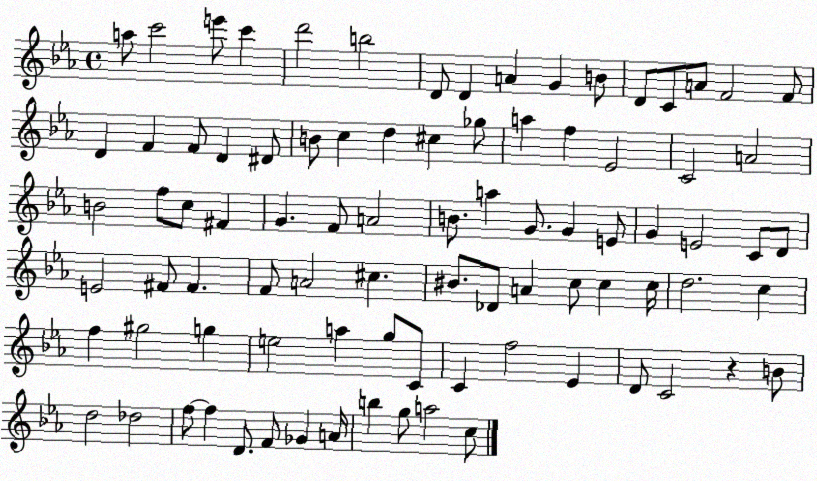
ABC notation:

X:1
T:
M:C
L:1/8
K:Eb
=a c'4 =e' c'2 | d'4 =b4 | D D2 =A2 G2 =B | D C =A F4 F |
D2 F2 F D2 ^D | =B c2 d2 ^c2 _g | =a2 f2 E4 | C4 =A4 |
=B4 f c ^F2 | G3 F =A4 | =B3/2 =a2 G3/2 G2 =E | G2 =E4 C D |
=E4 ^F ^F3 | F =A4 ^c3 | ^B3/2 _D =A2 c c2 c/2 | d6 c2 |
f2 ^g4 =g2 | =e4 =a2 g C | C2 f4 E2 | D C4 z2 =B |
d4 _d4 | f- f2 D3/2 F _G2 =A/2 | =b2 g =a4 c |]